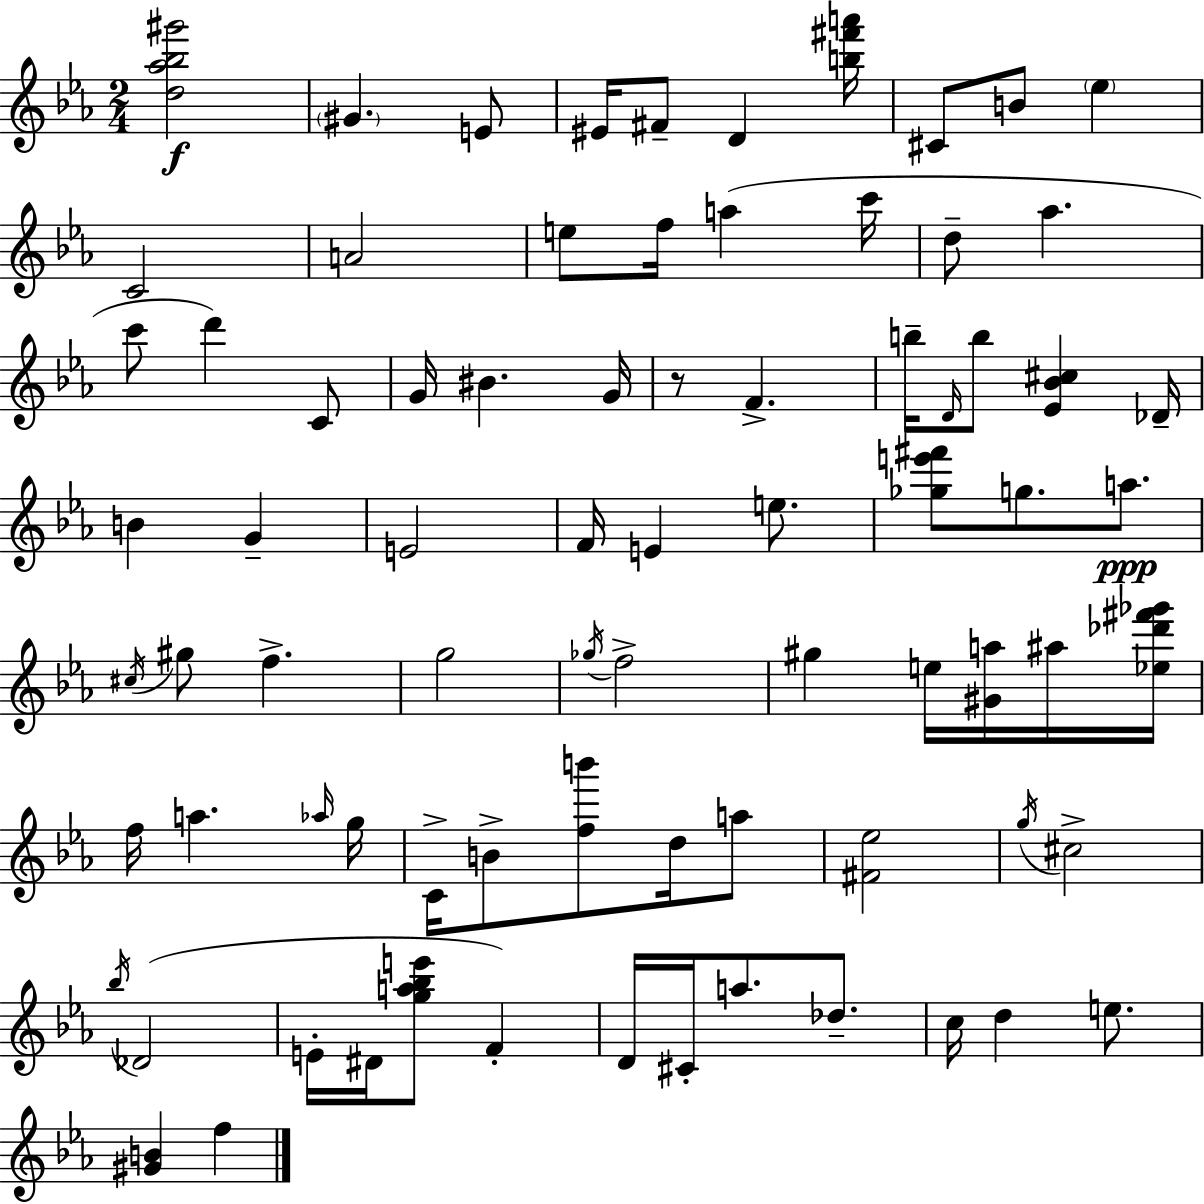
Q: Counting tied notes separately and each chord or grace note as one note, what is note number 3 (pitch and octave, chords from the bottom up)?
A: E4